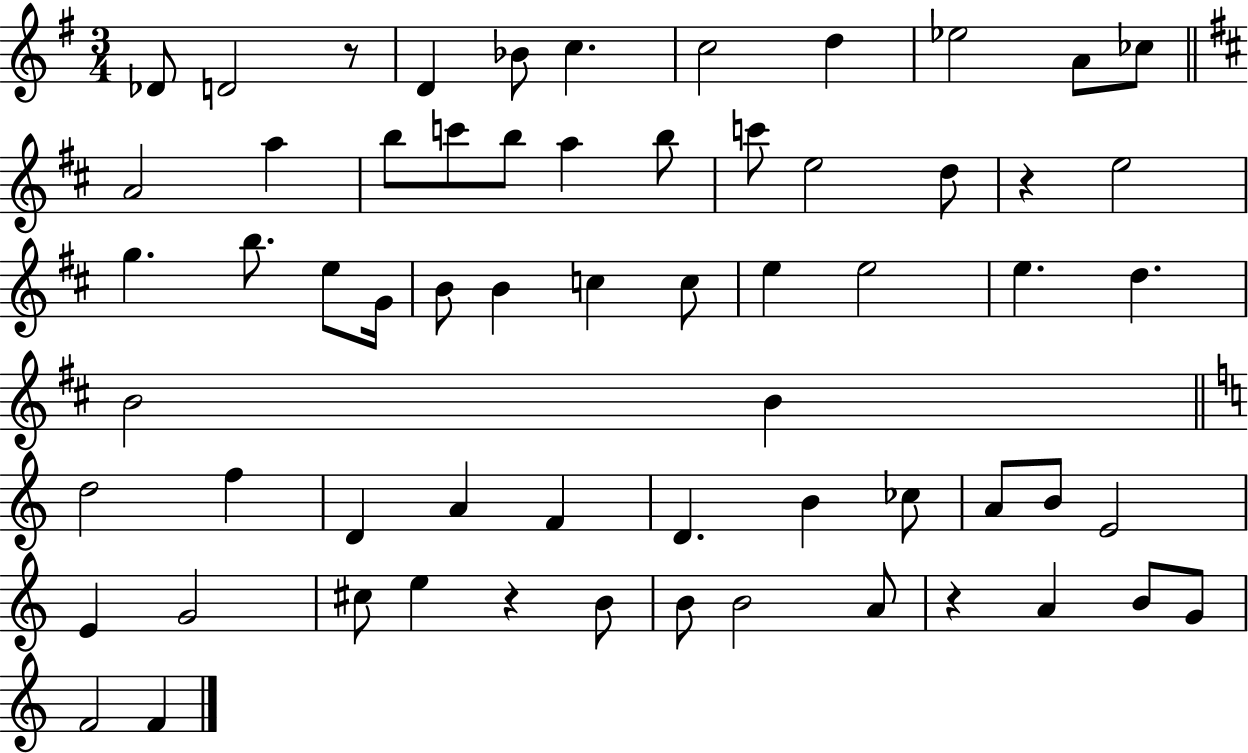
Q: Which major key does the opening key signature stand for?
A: G major